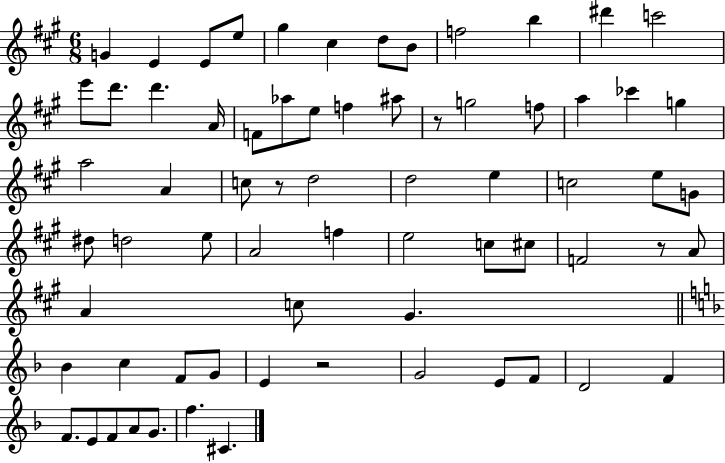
{
  \clef treble
  \numericTimeSignature
  \time 6/8
  \key a \major
  g'4 e'4 e'8 e''8 | gis''4 cis''4 d''8 b'8 | f''2 b''4 | dis'''4 c'''2 | \break e'''8 d'''8. d'''4. a'16 | f'8 aes''8 e''8 f''4 ais''8 | r8 g''2 f''8 | a''4 ces'''4 g''4 | \break a''2 a'4 | c''8 r8 d''2 | d''2 e''4 | c''2 e''8 g'8 | \break dis''8 d''2 e''8 | a'2 f''4 | e''2 c''8 cis''8 | f'2 r8 a'8 | \break a'4 c''8 gis'4. | \bar "||" \break \key d \minor bes'4 c''4 f'8 g'8 | e'4 r2 | g'2 e'8 f'8 | d'2 f'4 | \break f'8. e'8 f'8 a'8 g'8. | f''4. cis'4. | \bar "|."
}